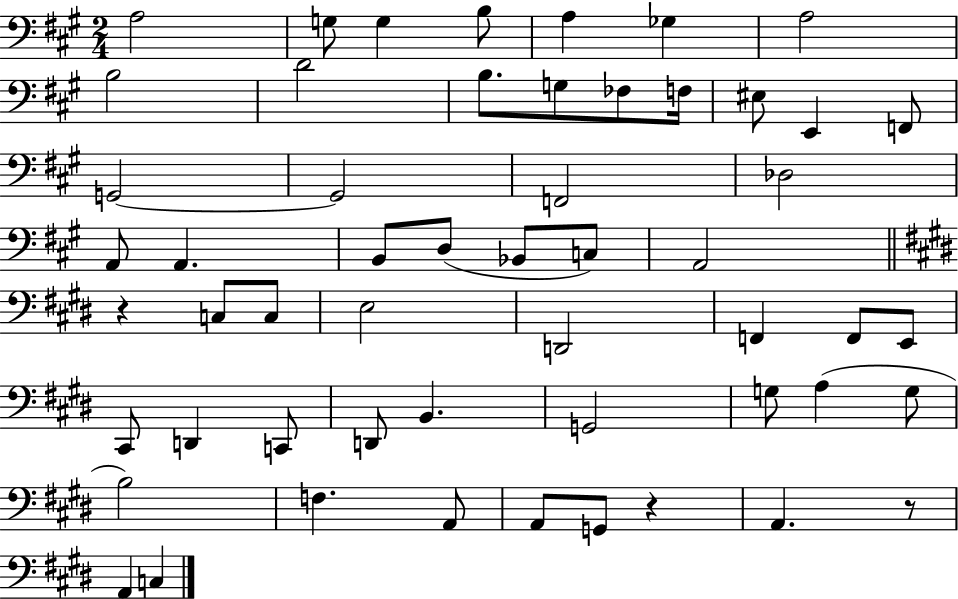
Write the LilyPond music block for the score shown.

{
  \clef bass
  \numericTimeSignature
  \time 2/4
  \key a \major
  a2 | g8 g4 b8 | a4 ges4 | a2 | \break b2 | d'2 | b8. g8 fes8 f16 | eis8 e,4 f,8 | \break g,2~ | g,2 | f,2 | des2 | \break a,8 a,4. | b,8 d8( bes,8 c8) | a,2 | \bar "||" \break \key e \major r4 c8 c8 | e2 | d,2 | f,4 f,8 e,8 | \break cis,8 d,4 c,8 | d,8 b,4. | g,2 | g8 a4( g8 | \break b2) | f4. a,8 | a,8 g,8 r4 | a,4. r8 | \break a,4 c4 | \bar "|."
}